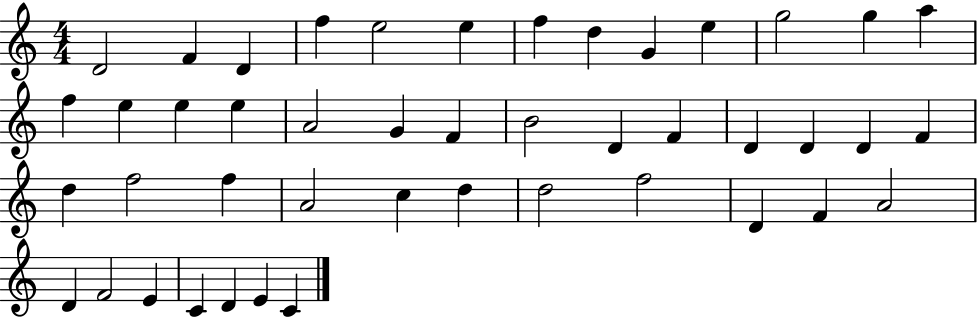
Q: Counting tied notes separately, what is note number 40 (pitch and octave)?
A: F4